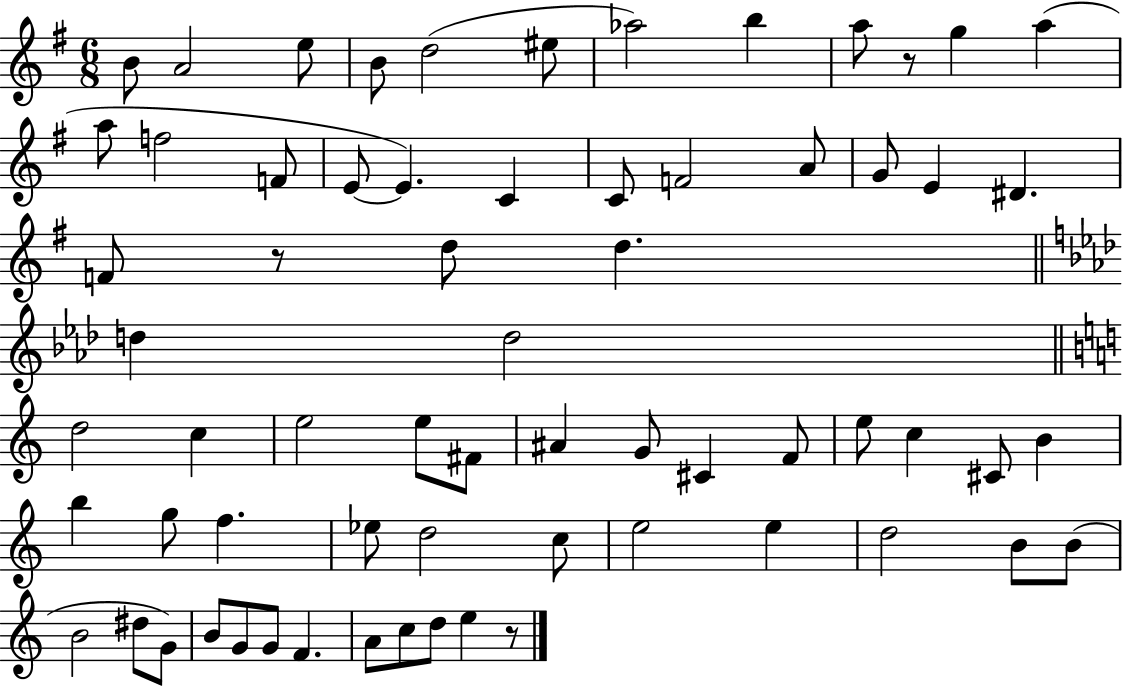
{
  \clef treble
  \numericTimeSignature
  \time 6/8
  \key g \major
  b'8 a'2 e''8 | b'8 d''2( eis''8 | aes''2) b''4 | a''8 r8 g''4 a''4( | \break a''8 f''2 f'8 | e'8~ e'4.) c'4 | c'8 f'2 a'8 | g'8 e'4 dis'4. | \break f'8 r8 d''8 d''4. | \bar "||" \break \key f \minor d''4 d''2 | \bar "||" \break \key c \major d''2 c''4 | e''2 e''8 fis'8 | ais'4 g'8 cis'4 f'8 | e''8 c''4 cis'8 b'4 | \break b''4 g''8 f''4. | ees''8 d''2 c''8 | e''2 e''4 | d''2 b'8 b'8( | \break b'2 dis''8 g'8) | b'8 g'8 g'8 f'4. | a'8 c''8 d''8 e''4 r8 | \bar "|."
}